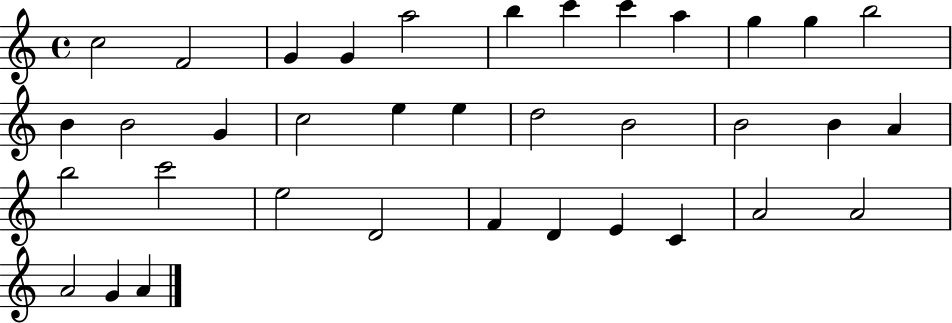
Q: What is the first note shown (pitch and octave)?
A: C5